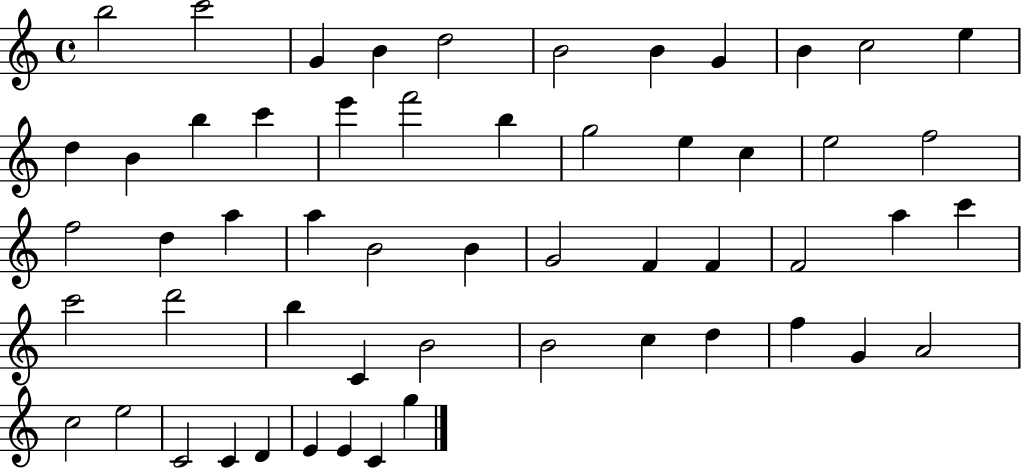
B5/h C6/h G4/q B4/q D5/h B4/h B4/q G4/q B4/q C5/h E5/q D5/q B4/q B5/q C6/q E6/q F6/h B5/q G5/h E5/q C5/q E5/h F5/h F5/h D5/q A5/q A5/q B4/h B4/q G4/h F4/q F4/q F4/h A5/q C6/q C6/h D6/h B5/q C4/q B4/h B4/h C5/q D5/q F5/q G4/q A4/h C5/h E5/h C4/h C4/q D4/q E4/q E4/q C4/q G5/q